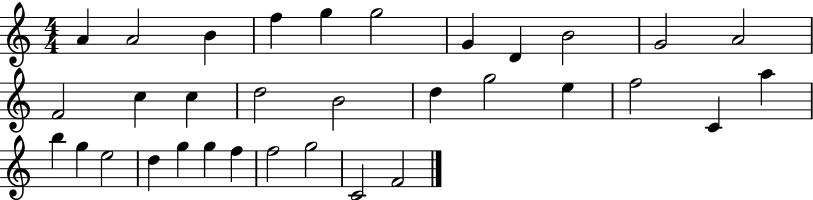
A4/q A4/h B4/q F5/q G5/q G5/h G4/q D4/q B4/h G4/h A4/h F4/h C5/q C5/q D5/h B4/h D5/q G5/h E5/q F5/h C4/q A5/q B5/q G5/q E5/h D5/q G5/q G5/q F5/q F5/h G5/h C4/h F4/h